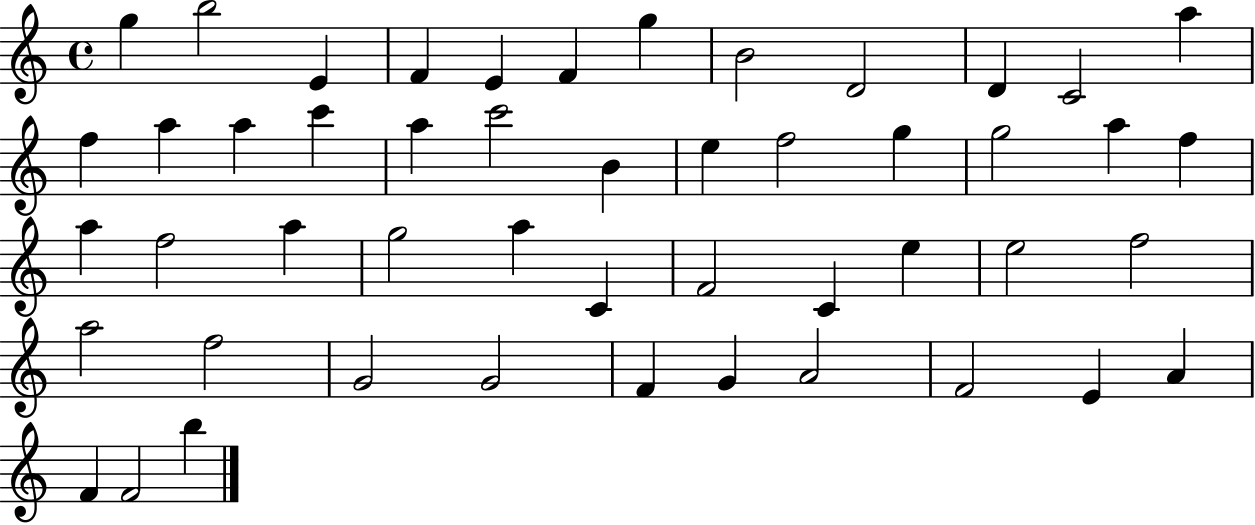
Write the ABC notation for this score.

X:1
T:
M:C
L:1/8
K:C
g2 b4 E2 | F2 E2 F2 g2 | B4 D4 | D2 C4 a2 |
f2 a2 a2 c'2 | a2 c'4 B2 | e2 f4 g2 | g4 a2 f2 |
a2 f4 a2 | g4 a2 C2 | F4 C2 e2 | e4 f4 |
a4 f4 | G4 G4 | F2 G2 A4 | F4 E2 A2 |
F2 F4 b2 |]